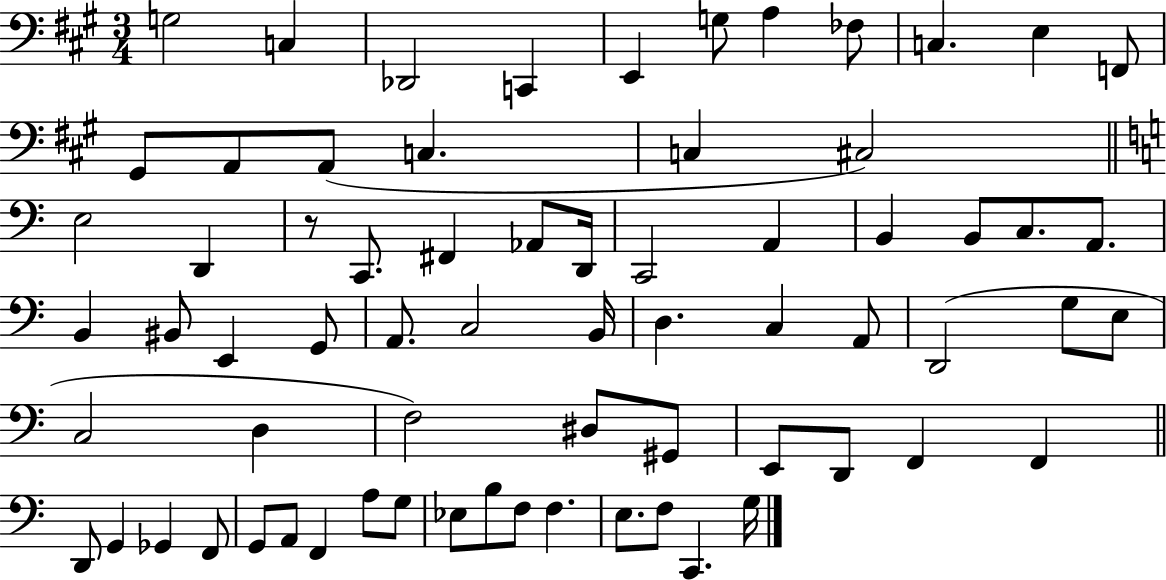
{
  \clef bass
  \numericTimeSignature
  \time 3/4
  \key a \major
  g2 c4 | des,2 c,4 | e,4 g8 a4 fes8 | c4. e4 f,8 | \break gis,8 a,8 a,8( c4. | c4 cis2) | \bar "||" \break \key a \minor e2 d,4 | r8 c,8. fis,4 aes,8 d,16 | c,2 a,4 | b,4 b,8 c8. a,8. | \break b,4 bis,8 e,4 g,8 | a,8. c2 b,16 | d4. c4 a,8 | d,2( g8 e8 | \break c2 d4 | f2) dis8 gis,8 | e,8 d,8 f,4 f,4 | \bar "||" \break \key c \major d,8 g,4 ges,4 f,8 | g,8 a,8 f,4 a8 g8 | ees8 b8 f8 f4. | e8. f8 c,4. g16 | \break \bar "|."
}